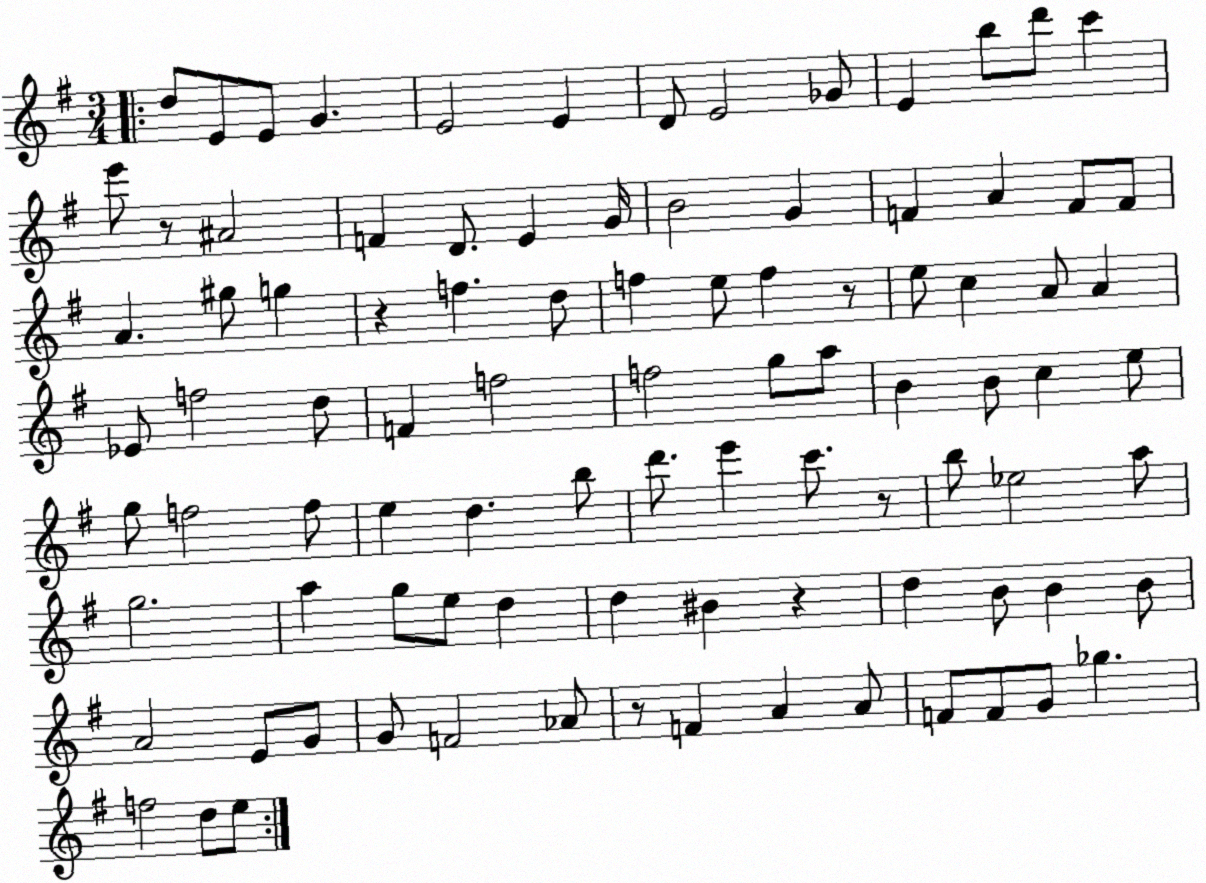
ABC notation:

X:1
T:
M:3/4
L:1/8
K:G
|: d E E G3 | E4 E2 | D E4 _G | E2 b d' c'2 |
e' z ^A4 | =F2 D3/2 E2 G/2 | B4 G2 | =F2 A2 =F =F |
A3 ^g =g2 | z2 =f3 d | =f2 e =f2 z | e c2 A A2 |
_E =f4 d | =F2 =f4 | =f4 g a | B2 B c2 e |
g =f4 =f | e2 d3 b | d'3/2 e'2 c'3/2 z | b _e4 a |
g6 | a2 g e d2 | d2 ^B2 z2 | d2 B B2 B |
A4 E G | G =F4 _A | z =F2 A2 A | =F =F G _g3 |
=f4 d e :|